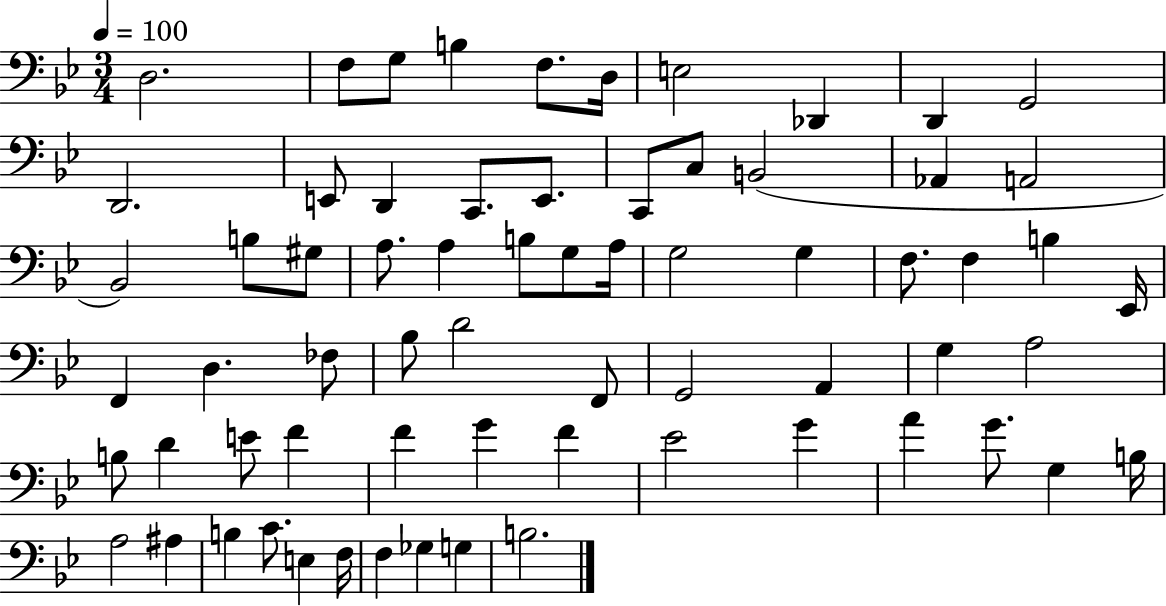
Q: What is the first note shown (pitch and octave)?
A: D3